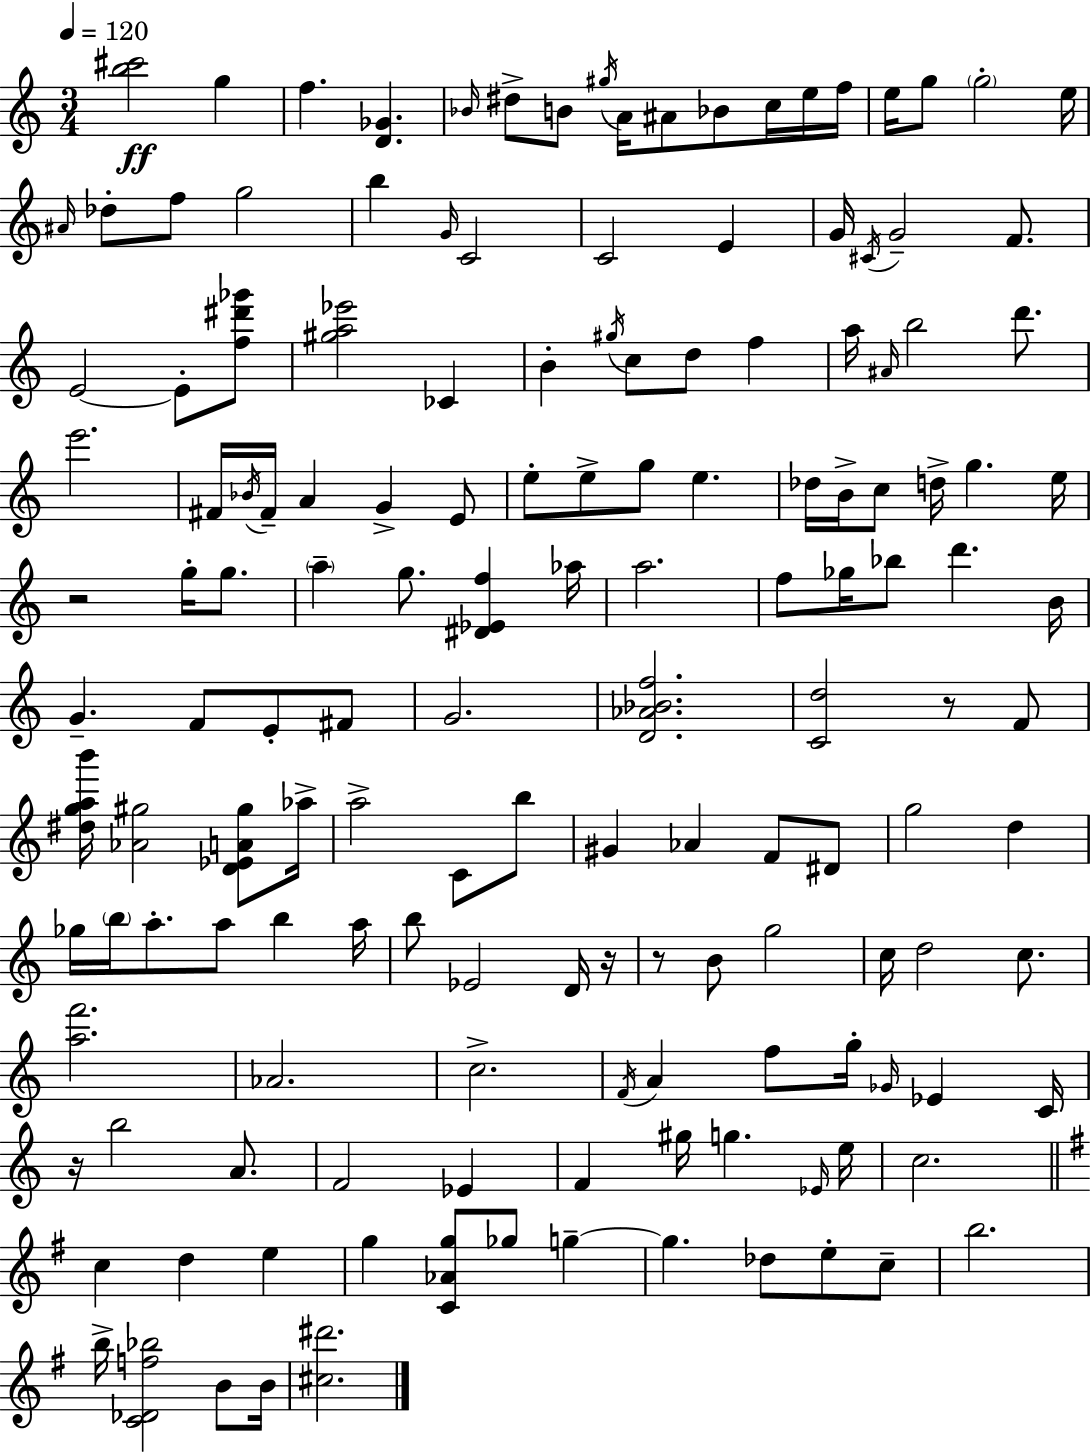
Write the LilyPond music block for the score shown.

{
  \clef treble
  \numericTimeSignature
  \time 3/4
  \key c \major
  \tempo 4 = 120
  <b'' cis'''>2\ff g''4 | f''4. <d' ges'>4. | \grace { bes'16 } dis''8-> b'8 \acciaccatura { gis''16 } a'16 ais'8 bes'8 c''16 e''16 f''16 | e''16 g''8 \parenthesize g''2-. e''16 | \break \grace { ais'16 } des''8-. f''8 g''2 | b''4 \grace { g'16 } c'2 | c'2 e'4 | g'16 \acciaccatura { cis'16 } g'2-- f'8. | \break e'2~ e'8-. <f'' dis''' ges'''>8 | <gis'' a'' ees'''>2 ces'4 | b'4-. \acciaccatura { gis''16 } c''8 d''8 f''4 | a''16 \grace { ais'16 } b''2 d'''8. | \break e'''2. | fis'16 \acciaccatura { bes'16 } fis'16-- a'4 g'4-> e'8 | e''8-. e''8-> g''8 e''4. | des''16 b'16-> c''8 d''16-> g''4. e''16 | \break r2 g''16-. g''8. | \parenthesize a''4-- g''8. <dis' ees' f''>4 aes''16 | a''2. | f''8 ges''16 bes''8 d'''4. b'16 | \break g'4.-- f'8 e'8-. fis'8 | g'2. | <d' aes' bes' f''>2. | <c' d''>2 r8 f'8 | \break <dis'' g'' a'' b'''>16 <aes' gis''>2 <d' ees' a' gis''>8 aes''16-> | a''2-> c'8 b''8 | gis'4 aes'4 f'8 dis'8 | g''2 d''4 | \break ges''16 \parenthesize b''16 a''8.-. a''8 b''4 a''16 | b''8 ees'2 d'16 r16 | r8 b'8 g''2 | c''16 d''2 c''8. | \break <a'' f'''>2. | aes'2. | c''2.-> | \acciaccatura { f'16 } a'4 f''8 g''16-. \grace { ges'16 } ees'4 c'16 | \break r16 b''2 a'8. | f'2 ees'4 | f'4 gis''16 g''4. \grace { ees'16 } e''16 | c''2. | \break \bar "||" \break \key e \minor c''4 d''4 e''4 | g''4 <c' aes' g''>8 ges''8 g''4--~ | g''4. des''8 e''8-. c''8-- | b''2. | \break b''16-> <c' des' f'' bes''>2 b'8 b'16 | <cis'' dis'''>2. | \bar "|."
}